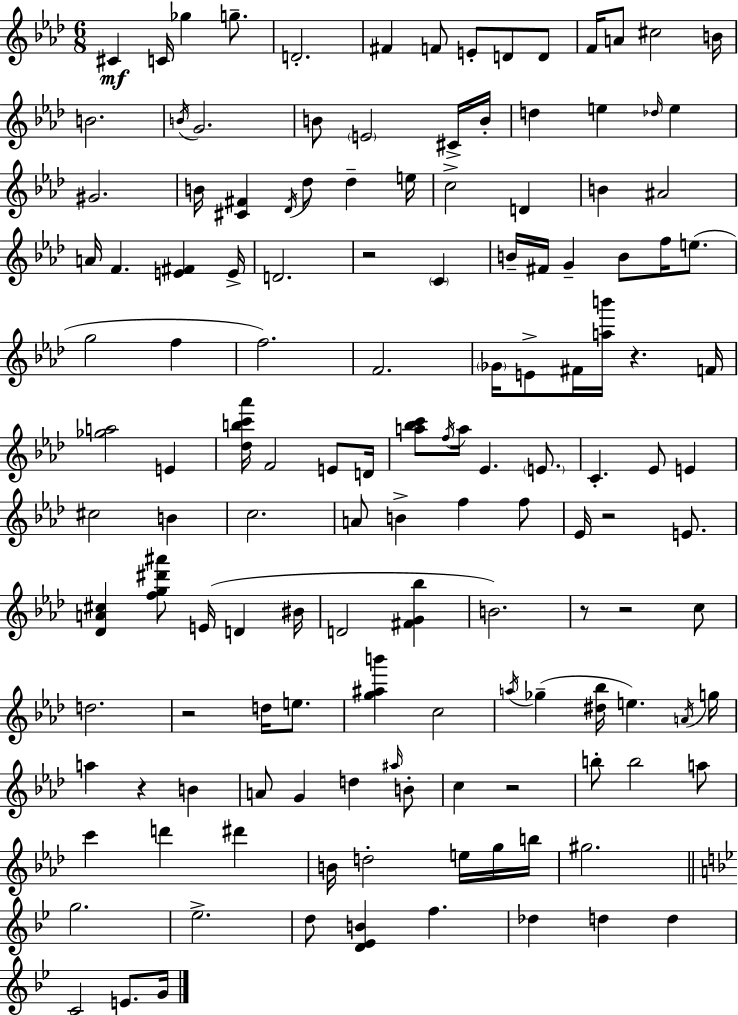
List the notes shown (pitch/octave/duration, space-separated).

C#4/q C4/s Gb5/q G5/e. D4/h. F#4/q F4/e E4/e D4/e D4/e F4/s A4/e C#5/h B4/s B4/h. {B4/s} G4/h. B4/e E4/h C#4/s B4/s D5/q E5/q {Db5/s} E5/q G#4/h. B4/s [C#4,F#4]/q {Db4/s} Db5/e Db5/q E5/s C5/h D4/q B4/q A#4/h A4/s F4/q. [E4,F#4]/q E4/s D4/h. R/h C4/q B4/s F#4/s G4/q B4/e F5/s E5/e. G5/h F5/q F5/h. F4/h. Gb4/s E4/e F#4/s [A5,B6]/s R/q. F4/s [Gb5,A5]/h E4/q [Db5,B5,C6,Ab6]/s F4/h E4/e D4/s [A5,Bb5,C6]/e {F5/s} A5/s Eb4/q. E4/e. C4/q. Eb4/e E4/q C#5/h B4/q C5/h. A4/e B4/q F5/q F5/e Eb4/s R/h E4/e. [Db4,A4,C#5]/q [F5,G5,D#6,A#6]/e E4/s D4/q B#4/s D4/h [F#4,G4,Bb5]/q B4/h. R/e R/h C5/e D5/h. R/h D5/s E5/e. [G5,A#5,B6]/q C5/h {A5/s} Gb5/q [D#5,Bb5]/s E5/q. {A4/s} G5/s A5/q R/q B4/q A4/e G4/q D5/q {A#5/s} B4/e C5/q R/h B5/e B5/h A5/e C6/q D6/q D#6/q B4/s D5/h E5/s G5/s B5/s G#5/h. G5/h. Eb5/h. D5/e [D4,Eb4,B4]/q F5/q. Db5/q D5/q D5/q C4/h E4/e. G4/s